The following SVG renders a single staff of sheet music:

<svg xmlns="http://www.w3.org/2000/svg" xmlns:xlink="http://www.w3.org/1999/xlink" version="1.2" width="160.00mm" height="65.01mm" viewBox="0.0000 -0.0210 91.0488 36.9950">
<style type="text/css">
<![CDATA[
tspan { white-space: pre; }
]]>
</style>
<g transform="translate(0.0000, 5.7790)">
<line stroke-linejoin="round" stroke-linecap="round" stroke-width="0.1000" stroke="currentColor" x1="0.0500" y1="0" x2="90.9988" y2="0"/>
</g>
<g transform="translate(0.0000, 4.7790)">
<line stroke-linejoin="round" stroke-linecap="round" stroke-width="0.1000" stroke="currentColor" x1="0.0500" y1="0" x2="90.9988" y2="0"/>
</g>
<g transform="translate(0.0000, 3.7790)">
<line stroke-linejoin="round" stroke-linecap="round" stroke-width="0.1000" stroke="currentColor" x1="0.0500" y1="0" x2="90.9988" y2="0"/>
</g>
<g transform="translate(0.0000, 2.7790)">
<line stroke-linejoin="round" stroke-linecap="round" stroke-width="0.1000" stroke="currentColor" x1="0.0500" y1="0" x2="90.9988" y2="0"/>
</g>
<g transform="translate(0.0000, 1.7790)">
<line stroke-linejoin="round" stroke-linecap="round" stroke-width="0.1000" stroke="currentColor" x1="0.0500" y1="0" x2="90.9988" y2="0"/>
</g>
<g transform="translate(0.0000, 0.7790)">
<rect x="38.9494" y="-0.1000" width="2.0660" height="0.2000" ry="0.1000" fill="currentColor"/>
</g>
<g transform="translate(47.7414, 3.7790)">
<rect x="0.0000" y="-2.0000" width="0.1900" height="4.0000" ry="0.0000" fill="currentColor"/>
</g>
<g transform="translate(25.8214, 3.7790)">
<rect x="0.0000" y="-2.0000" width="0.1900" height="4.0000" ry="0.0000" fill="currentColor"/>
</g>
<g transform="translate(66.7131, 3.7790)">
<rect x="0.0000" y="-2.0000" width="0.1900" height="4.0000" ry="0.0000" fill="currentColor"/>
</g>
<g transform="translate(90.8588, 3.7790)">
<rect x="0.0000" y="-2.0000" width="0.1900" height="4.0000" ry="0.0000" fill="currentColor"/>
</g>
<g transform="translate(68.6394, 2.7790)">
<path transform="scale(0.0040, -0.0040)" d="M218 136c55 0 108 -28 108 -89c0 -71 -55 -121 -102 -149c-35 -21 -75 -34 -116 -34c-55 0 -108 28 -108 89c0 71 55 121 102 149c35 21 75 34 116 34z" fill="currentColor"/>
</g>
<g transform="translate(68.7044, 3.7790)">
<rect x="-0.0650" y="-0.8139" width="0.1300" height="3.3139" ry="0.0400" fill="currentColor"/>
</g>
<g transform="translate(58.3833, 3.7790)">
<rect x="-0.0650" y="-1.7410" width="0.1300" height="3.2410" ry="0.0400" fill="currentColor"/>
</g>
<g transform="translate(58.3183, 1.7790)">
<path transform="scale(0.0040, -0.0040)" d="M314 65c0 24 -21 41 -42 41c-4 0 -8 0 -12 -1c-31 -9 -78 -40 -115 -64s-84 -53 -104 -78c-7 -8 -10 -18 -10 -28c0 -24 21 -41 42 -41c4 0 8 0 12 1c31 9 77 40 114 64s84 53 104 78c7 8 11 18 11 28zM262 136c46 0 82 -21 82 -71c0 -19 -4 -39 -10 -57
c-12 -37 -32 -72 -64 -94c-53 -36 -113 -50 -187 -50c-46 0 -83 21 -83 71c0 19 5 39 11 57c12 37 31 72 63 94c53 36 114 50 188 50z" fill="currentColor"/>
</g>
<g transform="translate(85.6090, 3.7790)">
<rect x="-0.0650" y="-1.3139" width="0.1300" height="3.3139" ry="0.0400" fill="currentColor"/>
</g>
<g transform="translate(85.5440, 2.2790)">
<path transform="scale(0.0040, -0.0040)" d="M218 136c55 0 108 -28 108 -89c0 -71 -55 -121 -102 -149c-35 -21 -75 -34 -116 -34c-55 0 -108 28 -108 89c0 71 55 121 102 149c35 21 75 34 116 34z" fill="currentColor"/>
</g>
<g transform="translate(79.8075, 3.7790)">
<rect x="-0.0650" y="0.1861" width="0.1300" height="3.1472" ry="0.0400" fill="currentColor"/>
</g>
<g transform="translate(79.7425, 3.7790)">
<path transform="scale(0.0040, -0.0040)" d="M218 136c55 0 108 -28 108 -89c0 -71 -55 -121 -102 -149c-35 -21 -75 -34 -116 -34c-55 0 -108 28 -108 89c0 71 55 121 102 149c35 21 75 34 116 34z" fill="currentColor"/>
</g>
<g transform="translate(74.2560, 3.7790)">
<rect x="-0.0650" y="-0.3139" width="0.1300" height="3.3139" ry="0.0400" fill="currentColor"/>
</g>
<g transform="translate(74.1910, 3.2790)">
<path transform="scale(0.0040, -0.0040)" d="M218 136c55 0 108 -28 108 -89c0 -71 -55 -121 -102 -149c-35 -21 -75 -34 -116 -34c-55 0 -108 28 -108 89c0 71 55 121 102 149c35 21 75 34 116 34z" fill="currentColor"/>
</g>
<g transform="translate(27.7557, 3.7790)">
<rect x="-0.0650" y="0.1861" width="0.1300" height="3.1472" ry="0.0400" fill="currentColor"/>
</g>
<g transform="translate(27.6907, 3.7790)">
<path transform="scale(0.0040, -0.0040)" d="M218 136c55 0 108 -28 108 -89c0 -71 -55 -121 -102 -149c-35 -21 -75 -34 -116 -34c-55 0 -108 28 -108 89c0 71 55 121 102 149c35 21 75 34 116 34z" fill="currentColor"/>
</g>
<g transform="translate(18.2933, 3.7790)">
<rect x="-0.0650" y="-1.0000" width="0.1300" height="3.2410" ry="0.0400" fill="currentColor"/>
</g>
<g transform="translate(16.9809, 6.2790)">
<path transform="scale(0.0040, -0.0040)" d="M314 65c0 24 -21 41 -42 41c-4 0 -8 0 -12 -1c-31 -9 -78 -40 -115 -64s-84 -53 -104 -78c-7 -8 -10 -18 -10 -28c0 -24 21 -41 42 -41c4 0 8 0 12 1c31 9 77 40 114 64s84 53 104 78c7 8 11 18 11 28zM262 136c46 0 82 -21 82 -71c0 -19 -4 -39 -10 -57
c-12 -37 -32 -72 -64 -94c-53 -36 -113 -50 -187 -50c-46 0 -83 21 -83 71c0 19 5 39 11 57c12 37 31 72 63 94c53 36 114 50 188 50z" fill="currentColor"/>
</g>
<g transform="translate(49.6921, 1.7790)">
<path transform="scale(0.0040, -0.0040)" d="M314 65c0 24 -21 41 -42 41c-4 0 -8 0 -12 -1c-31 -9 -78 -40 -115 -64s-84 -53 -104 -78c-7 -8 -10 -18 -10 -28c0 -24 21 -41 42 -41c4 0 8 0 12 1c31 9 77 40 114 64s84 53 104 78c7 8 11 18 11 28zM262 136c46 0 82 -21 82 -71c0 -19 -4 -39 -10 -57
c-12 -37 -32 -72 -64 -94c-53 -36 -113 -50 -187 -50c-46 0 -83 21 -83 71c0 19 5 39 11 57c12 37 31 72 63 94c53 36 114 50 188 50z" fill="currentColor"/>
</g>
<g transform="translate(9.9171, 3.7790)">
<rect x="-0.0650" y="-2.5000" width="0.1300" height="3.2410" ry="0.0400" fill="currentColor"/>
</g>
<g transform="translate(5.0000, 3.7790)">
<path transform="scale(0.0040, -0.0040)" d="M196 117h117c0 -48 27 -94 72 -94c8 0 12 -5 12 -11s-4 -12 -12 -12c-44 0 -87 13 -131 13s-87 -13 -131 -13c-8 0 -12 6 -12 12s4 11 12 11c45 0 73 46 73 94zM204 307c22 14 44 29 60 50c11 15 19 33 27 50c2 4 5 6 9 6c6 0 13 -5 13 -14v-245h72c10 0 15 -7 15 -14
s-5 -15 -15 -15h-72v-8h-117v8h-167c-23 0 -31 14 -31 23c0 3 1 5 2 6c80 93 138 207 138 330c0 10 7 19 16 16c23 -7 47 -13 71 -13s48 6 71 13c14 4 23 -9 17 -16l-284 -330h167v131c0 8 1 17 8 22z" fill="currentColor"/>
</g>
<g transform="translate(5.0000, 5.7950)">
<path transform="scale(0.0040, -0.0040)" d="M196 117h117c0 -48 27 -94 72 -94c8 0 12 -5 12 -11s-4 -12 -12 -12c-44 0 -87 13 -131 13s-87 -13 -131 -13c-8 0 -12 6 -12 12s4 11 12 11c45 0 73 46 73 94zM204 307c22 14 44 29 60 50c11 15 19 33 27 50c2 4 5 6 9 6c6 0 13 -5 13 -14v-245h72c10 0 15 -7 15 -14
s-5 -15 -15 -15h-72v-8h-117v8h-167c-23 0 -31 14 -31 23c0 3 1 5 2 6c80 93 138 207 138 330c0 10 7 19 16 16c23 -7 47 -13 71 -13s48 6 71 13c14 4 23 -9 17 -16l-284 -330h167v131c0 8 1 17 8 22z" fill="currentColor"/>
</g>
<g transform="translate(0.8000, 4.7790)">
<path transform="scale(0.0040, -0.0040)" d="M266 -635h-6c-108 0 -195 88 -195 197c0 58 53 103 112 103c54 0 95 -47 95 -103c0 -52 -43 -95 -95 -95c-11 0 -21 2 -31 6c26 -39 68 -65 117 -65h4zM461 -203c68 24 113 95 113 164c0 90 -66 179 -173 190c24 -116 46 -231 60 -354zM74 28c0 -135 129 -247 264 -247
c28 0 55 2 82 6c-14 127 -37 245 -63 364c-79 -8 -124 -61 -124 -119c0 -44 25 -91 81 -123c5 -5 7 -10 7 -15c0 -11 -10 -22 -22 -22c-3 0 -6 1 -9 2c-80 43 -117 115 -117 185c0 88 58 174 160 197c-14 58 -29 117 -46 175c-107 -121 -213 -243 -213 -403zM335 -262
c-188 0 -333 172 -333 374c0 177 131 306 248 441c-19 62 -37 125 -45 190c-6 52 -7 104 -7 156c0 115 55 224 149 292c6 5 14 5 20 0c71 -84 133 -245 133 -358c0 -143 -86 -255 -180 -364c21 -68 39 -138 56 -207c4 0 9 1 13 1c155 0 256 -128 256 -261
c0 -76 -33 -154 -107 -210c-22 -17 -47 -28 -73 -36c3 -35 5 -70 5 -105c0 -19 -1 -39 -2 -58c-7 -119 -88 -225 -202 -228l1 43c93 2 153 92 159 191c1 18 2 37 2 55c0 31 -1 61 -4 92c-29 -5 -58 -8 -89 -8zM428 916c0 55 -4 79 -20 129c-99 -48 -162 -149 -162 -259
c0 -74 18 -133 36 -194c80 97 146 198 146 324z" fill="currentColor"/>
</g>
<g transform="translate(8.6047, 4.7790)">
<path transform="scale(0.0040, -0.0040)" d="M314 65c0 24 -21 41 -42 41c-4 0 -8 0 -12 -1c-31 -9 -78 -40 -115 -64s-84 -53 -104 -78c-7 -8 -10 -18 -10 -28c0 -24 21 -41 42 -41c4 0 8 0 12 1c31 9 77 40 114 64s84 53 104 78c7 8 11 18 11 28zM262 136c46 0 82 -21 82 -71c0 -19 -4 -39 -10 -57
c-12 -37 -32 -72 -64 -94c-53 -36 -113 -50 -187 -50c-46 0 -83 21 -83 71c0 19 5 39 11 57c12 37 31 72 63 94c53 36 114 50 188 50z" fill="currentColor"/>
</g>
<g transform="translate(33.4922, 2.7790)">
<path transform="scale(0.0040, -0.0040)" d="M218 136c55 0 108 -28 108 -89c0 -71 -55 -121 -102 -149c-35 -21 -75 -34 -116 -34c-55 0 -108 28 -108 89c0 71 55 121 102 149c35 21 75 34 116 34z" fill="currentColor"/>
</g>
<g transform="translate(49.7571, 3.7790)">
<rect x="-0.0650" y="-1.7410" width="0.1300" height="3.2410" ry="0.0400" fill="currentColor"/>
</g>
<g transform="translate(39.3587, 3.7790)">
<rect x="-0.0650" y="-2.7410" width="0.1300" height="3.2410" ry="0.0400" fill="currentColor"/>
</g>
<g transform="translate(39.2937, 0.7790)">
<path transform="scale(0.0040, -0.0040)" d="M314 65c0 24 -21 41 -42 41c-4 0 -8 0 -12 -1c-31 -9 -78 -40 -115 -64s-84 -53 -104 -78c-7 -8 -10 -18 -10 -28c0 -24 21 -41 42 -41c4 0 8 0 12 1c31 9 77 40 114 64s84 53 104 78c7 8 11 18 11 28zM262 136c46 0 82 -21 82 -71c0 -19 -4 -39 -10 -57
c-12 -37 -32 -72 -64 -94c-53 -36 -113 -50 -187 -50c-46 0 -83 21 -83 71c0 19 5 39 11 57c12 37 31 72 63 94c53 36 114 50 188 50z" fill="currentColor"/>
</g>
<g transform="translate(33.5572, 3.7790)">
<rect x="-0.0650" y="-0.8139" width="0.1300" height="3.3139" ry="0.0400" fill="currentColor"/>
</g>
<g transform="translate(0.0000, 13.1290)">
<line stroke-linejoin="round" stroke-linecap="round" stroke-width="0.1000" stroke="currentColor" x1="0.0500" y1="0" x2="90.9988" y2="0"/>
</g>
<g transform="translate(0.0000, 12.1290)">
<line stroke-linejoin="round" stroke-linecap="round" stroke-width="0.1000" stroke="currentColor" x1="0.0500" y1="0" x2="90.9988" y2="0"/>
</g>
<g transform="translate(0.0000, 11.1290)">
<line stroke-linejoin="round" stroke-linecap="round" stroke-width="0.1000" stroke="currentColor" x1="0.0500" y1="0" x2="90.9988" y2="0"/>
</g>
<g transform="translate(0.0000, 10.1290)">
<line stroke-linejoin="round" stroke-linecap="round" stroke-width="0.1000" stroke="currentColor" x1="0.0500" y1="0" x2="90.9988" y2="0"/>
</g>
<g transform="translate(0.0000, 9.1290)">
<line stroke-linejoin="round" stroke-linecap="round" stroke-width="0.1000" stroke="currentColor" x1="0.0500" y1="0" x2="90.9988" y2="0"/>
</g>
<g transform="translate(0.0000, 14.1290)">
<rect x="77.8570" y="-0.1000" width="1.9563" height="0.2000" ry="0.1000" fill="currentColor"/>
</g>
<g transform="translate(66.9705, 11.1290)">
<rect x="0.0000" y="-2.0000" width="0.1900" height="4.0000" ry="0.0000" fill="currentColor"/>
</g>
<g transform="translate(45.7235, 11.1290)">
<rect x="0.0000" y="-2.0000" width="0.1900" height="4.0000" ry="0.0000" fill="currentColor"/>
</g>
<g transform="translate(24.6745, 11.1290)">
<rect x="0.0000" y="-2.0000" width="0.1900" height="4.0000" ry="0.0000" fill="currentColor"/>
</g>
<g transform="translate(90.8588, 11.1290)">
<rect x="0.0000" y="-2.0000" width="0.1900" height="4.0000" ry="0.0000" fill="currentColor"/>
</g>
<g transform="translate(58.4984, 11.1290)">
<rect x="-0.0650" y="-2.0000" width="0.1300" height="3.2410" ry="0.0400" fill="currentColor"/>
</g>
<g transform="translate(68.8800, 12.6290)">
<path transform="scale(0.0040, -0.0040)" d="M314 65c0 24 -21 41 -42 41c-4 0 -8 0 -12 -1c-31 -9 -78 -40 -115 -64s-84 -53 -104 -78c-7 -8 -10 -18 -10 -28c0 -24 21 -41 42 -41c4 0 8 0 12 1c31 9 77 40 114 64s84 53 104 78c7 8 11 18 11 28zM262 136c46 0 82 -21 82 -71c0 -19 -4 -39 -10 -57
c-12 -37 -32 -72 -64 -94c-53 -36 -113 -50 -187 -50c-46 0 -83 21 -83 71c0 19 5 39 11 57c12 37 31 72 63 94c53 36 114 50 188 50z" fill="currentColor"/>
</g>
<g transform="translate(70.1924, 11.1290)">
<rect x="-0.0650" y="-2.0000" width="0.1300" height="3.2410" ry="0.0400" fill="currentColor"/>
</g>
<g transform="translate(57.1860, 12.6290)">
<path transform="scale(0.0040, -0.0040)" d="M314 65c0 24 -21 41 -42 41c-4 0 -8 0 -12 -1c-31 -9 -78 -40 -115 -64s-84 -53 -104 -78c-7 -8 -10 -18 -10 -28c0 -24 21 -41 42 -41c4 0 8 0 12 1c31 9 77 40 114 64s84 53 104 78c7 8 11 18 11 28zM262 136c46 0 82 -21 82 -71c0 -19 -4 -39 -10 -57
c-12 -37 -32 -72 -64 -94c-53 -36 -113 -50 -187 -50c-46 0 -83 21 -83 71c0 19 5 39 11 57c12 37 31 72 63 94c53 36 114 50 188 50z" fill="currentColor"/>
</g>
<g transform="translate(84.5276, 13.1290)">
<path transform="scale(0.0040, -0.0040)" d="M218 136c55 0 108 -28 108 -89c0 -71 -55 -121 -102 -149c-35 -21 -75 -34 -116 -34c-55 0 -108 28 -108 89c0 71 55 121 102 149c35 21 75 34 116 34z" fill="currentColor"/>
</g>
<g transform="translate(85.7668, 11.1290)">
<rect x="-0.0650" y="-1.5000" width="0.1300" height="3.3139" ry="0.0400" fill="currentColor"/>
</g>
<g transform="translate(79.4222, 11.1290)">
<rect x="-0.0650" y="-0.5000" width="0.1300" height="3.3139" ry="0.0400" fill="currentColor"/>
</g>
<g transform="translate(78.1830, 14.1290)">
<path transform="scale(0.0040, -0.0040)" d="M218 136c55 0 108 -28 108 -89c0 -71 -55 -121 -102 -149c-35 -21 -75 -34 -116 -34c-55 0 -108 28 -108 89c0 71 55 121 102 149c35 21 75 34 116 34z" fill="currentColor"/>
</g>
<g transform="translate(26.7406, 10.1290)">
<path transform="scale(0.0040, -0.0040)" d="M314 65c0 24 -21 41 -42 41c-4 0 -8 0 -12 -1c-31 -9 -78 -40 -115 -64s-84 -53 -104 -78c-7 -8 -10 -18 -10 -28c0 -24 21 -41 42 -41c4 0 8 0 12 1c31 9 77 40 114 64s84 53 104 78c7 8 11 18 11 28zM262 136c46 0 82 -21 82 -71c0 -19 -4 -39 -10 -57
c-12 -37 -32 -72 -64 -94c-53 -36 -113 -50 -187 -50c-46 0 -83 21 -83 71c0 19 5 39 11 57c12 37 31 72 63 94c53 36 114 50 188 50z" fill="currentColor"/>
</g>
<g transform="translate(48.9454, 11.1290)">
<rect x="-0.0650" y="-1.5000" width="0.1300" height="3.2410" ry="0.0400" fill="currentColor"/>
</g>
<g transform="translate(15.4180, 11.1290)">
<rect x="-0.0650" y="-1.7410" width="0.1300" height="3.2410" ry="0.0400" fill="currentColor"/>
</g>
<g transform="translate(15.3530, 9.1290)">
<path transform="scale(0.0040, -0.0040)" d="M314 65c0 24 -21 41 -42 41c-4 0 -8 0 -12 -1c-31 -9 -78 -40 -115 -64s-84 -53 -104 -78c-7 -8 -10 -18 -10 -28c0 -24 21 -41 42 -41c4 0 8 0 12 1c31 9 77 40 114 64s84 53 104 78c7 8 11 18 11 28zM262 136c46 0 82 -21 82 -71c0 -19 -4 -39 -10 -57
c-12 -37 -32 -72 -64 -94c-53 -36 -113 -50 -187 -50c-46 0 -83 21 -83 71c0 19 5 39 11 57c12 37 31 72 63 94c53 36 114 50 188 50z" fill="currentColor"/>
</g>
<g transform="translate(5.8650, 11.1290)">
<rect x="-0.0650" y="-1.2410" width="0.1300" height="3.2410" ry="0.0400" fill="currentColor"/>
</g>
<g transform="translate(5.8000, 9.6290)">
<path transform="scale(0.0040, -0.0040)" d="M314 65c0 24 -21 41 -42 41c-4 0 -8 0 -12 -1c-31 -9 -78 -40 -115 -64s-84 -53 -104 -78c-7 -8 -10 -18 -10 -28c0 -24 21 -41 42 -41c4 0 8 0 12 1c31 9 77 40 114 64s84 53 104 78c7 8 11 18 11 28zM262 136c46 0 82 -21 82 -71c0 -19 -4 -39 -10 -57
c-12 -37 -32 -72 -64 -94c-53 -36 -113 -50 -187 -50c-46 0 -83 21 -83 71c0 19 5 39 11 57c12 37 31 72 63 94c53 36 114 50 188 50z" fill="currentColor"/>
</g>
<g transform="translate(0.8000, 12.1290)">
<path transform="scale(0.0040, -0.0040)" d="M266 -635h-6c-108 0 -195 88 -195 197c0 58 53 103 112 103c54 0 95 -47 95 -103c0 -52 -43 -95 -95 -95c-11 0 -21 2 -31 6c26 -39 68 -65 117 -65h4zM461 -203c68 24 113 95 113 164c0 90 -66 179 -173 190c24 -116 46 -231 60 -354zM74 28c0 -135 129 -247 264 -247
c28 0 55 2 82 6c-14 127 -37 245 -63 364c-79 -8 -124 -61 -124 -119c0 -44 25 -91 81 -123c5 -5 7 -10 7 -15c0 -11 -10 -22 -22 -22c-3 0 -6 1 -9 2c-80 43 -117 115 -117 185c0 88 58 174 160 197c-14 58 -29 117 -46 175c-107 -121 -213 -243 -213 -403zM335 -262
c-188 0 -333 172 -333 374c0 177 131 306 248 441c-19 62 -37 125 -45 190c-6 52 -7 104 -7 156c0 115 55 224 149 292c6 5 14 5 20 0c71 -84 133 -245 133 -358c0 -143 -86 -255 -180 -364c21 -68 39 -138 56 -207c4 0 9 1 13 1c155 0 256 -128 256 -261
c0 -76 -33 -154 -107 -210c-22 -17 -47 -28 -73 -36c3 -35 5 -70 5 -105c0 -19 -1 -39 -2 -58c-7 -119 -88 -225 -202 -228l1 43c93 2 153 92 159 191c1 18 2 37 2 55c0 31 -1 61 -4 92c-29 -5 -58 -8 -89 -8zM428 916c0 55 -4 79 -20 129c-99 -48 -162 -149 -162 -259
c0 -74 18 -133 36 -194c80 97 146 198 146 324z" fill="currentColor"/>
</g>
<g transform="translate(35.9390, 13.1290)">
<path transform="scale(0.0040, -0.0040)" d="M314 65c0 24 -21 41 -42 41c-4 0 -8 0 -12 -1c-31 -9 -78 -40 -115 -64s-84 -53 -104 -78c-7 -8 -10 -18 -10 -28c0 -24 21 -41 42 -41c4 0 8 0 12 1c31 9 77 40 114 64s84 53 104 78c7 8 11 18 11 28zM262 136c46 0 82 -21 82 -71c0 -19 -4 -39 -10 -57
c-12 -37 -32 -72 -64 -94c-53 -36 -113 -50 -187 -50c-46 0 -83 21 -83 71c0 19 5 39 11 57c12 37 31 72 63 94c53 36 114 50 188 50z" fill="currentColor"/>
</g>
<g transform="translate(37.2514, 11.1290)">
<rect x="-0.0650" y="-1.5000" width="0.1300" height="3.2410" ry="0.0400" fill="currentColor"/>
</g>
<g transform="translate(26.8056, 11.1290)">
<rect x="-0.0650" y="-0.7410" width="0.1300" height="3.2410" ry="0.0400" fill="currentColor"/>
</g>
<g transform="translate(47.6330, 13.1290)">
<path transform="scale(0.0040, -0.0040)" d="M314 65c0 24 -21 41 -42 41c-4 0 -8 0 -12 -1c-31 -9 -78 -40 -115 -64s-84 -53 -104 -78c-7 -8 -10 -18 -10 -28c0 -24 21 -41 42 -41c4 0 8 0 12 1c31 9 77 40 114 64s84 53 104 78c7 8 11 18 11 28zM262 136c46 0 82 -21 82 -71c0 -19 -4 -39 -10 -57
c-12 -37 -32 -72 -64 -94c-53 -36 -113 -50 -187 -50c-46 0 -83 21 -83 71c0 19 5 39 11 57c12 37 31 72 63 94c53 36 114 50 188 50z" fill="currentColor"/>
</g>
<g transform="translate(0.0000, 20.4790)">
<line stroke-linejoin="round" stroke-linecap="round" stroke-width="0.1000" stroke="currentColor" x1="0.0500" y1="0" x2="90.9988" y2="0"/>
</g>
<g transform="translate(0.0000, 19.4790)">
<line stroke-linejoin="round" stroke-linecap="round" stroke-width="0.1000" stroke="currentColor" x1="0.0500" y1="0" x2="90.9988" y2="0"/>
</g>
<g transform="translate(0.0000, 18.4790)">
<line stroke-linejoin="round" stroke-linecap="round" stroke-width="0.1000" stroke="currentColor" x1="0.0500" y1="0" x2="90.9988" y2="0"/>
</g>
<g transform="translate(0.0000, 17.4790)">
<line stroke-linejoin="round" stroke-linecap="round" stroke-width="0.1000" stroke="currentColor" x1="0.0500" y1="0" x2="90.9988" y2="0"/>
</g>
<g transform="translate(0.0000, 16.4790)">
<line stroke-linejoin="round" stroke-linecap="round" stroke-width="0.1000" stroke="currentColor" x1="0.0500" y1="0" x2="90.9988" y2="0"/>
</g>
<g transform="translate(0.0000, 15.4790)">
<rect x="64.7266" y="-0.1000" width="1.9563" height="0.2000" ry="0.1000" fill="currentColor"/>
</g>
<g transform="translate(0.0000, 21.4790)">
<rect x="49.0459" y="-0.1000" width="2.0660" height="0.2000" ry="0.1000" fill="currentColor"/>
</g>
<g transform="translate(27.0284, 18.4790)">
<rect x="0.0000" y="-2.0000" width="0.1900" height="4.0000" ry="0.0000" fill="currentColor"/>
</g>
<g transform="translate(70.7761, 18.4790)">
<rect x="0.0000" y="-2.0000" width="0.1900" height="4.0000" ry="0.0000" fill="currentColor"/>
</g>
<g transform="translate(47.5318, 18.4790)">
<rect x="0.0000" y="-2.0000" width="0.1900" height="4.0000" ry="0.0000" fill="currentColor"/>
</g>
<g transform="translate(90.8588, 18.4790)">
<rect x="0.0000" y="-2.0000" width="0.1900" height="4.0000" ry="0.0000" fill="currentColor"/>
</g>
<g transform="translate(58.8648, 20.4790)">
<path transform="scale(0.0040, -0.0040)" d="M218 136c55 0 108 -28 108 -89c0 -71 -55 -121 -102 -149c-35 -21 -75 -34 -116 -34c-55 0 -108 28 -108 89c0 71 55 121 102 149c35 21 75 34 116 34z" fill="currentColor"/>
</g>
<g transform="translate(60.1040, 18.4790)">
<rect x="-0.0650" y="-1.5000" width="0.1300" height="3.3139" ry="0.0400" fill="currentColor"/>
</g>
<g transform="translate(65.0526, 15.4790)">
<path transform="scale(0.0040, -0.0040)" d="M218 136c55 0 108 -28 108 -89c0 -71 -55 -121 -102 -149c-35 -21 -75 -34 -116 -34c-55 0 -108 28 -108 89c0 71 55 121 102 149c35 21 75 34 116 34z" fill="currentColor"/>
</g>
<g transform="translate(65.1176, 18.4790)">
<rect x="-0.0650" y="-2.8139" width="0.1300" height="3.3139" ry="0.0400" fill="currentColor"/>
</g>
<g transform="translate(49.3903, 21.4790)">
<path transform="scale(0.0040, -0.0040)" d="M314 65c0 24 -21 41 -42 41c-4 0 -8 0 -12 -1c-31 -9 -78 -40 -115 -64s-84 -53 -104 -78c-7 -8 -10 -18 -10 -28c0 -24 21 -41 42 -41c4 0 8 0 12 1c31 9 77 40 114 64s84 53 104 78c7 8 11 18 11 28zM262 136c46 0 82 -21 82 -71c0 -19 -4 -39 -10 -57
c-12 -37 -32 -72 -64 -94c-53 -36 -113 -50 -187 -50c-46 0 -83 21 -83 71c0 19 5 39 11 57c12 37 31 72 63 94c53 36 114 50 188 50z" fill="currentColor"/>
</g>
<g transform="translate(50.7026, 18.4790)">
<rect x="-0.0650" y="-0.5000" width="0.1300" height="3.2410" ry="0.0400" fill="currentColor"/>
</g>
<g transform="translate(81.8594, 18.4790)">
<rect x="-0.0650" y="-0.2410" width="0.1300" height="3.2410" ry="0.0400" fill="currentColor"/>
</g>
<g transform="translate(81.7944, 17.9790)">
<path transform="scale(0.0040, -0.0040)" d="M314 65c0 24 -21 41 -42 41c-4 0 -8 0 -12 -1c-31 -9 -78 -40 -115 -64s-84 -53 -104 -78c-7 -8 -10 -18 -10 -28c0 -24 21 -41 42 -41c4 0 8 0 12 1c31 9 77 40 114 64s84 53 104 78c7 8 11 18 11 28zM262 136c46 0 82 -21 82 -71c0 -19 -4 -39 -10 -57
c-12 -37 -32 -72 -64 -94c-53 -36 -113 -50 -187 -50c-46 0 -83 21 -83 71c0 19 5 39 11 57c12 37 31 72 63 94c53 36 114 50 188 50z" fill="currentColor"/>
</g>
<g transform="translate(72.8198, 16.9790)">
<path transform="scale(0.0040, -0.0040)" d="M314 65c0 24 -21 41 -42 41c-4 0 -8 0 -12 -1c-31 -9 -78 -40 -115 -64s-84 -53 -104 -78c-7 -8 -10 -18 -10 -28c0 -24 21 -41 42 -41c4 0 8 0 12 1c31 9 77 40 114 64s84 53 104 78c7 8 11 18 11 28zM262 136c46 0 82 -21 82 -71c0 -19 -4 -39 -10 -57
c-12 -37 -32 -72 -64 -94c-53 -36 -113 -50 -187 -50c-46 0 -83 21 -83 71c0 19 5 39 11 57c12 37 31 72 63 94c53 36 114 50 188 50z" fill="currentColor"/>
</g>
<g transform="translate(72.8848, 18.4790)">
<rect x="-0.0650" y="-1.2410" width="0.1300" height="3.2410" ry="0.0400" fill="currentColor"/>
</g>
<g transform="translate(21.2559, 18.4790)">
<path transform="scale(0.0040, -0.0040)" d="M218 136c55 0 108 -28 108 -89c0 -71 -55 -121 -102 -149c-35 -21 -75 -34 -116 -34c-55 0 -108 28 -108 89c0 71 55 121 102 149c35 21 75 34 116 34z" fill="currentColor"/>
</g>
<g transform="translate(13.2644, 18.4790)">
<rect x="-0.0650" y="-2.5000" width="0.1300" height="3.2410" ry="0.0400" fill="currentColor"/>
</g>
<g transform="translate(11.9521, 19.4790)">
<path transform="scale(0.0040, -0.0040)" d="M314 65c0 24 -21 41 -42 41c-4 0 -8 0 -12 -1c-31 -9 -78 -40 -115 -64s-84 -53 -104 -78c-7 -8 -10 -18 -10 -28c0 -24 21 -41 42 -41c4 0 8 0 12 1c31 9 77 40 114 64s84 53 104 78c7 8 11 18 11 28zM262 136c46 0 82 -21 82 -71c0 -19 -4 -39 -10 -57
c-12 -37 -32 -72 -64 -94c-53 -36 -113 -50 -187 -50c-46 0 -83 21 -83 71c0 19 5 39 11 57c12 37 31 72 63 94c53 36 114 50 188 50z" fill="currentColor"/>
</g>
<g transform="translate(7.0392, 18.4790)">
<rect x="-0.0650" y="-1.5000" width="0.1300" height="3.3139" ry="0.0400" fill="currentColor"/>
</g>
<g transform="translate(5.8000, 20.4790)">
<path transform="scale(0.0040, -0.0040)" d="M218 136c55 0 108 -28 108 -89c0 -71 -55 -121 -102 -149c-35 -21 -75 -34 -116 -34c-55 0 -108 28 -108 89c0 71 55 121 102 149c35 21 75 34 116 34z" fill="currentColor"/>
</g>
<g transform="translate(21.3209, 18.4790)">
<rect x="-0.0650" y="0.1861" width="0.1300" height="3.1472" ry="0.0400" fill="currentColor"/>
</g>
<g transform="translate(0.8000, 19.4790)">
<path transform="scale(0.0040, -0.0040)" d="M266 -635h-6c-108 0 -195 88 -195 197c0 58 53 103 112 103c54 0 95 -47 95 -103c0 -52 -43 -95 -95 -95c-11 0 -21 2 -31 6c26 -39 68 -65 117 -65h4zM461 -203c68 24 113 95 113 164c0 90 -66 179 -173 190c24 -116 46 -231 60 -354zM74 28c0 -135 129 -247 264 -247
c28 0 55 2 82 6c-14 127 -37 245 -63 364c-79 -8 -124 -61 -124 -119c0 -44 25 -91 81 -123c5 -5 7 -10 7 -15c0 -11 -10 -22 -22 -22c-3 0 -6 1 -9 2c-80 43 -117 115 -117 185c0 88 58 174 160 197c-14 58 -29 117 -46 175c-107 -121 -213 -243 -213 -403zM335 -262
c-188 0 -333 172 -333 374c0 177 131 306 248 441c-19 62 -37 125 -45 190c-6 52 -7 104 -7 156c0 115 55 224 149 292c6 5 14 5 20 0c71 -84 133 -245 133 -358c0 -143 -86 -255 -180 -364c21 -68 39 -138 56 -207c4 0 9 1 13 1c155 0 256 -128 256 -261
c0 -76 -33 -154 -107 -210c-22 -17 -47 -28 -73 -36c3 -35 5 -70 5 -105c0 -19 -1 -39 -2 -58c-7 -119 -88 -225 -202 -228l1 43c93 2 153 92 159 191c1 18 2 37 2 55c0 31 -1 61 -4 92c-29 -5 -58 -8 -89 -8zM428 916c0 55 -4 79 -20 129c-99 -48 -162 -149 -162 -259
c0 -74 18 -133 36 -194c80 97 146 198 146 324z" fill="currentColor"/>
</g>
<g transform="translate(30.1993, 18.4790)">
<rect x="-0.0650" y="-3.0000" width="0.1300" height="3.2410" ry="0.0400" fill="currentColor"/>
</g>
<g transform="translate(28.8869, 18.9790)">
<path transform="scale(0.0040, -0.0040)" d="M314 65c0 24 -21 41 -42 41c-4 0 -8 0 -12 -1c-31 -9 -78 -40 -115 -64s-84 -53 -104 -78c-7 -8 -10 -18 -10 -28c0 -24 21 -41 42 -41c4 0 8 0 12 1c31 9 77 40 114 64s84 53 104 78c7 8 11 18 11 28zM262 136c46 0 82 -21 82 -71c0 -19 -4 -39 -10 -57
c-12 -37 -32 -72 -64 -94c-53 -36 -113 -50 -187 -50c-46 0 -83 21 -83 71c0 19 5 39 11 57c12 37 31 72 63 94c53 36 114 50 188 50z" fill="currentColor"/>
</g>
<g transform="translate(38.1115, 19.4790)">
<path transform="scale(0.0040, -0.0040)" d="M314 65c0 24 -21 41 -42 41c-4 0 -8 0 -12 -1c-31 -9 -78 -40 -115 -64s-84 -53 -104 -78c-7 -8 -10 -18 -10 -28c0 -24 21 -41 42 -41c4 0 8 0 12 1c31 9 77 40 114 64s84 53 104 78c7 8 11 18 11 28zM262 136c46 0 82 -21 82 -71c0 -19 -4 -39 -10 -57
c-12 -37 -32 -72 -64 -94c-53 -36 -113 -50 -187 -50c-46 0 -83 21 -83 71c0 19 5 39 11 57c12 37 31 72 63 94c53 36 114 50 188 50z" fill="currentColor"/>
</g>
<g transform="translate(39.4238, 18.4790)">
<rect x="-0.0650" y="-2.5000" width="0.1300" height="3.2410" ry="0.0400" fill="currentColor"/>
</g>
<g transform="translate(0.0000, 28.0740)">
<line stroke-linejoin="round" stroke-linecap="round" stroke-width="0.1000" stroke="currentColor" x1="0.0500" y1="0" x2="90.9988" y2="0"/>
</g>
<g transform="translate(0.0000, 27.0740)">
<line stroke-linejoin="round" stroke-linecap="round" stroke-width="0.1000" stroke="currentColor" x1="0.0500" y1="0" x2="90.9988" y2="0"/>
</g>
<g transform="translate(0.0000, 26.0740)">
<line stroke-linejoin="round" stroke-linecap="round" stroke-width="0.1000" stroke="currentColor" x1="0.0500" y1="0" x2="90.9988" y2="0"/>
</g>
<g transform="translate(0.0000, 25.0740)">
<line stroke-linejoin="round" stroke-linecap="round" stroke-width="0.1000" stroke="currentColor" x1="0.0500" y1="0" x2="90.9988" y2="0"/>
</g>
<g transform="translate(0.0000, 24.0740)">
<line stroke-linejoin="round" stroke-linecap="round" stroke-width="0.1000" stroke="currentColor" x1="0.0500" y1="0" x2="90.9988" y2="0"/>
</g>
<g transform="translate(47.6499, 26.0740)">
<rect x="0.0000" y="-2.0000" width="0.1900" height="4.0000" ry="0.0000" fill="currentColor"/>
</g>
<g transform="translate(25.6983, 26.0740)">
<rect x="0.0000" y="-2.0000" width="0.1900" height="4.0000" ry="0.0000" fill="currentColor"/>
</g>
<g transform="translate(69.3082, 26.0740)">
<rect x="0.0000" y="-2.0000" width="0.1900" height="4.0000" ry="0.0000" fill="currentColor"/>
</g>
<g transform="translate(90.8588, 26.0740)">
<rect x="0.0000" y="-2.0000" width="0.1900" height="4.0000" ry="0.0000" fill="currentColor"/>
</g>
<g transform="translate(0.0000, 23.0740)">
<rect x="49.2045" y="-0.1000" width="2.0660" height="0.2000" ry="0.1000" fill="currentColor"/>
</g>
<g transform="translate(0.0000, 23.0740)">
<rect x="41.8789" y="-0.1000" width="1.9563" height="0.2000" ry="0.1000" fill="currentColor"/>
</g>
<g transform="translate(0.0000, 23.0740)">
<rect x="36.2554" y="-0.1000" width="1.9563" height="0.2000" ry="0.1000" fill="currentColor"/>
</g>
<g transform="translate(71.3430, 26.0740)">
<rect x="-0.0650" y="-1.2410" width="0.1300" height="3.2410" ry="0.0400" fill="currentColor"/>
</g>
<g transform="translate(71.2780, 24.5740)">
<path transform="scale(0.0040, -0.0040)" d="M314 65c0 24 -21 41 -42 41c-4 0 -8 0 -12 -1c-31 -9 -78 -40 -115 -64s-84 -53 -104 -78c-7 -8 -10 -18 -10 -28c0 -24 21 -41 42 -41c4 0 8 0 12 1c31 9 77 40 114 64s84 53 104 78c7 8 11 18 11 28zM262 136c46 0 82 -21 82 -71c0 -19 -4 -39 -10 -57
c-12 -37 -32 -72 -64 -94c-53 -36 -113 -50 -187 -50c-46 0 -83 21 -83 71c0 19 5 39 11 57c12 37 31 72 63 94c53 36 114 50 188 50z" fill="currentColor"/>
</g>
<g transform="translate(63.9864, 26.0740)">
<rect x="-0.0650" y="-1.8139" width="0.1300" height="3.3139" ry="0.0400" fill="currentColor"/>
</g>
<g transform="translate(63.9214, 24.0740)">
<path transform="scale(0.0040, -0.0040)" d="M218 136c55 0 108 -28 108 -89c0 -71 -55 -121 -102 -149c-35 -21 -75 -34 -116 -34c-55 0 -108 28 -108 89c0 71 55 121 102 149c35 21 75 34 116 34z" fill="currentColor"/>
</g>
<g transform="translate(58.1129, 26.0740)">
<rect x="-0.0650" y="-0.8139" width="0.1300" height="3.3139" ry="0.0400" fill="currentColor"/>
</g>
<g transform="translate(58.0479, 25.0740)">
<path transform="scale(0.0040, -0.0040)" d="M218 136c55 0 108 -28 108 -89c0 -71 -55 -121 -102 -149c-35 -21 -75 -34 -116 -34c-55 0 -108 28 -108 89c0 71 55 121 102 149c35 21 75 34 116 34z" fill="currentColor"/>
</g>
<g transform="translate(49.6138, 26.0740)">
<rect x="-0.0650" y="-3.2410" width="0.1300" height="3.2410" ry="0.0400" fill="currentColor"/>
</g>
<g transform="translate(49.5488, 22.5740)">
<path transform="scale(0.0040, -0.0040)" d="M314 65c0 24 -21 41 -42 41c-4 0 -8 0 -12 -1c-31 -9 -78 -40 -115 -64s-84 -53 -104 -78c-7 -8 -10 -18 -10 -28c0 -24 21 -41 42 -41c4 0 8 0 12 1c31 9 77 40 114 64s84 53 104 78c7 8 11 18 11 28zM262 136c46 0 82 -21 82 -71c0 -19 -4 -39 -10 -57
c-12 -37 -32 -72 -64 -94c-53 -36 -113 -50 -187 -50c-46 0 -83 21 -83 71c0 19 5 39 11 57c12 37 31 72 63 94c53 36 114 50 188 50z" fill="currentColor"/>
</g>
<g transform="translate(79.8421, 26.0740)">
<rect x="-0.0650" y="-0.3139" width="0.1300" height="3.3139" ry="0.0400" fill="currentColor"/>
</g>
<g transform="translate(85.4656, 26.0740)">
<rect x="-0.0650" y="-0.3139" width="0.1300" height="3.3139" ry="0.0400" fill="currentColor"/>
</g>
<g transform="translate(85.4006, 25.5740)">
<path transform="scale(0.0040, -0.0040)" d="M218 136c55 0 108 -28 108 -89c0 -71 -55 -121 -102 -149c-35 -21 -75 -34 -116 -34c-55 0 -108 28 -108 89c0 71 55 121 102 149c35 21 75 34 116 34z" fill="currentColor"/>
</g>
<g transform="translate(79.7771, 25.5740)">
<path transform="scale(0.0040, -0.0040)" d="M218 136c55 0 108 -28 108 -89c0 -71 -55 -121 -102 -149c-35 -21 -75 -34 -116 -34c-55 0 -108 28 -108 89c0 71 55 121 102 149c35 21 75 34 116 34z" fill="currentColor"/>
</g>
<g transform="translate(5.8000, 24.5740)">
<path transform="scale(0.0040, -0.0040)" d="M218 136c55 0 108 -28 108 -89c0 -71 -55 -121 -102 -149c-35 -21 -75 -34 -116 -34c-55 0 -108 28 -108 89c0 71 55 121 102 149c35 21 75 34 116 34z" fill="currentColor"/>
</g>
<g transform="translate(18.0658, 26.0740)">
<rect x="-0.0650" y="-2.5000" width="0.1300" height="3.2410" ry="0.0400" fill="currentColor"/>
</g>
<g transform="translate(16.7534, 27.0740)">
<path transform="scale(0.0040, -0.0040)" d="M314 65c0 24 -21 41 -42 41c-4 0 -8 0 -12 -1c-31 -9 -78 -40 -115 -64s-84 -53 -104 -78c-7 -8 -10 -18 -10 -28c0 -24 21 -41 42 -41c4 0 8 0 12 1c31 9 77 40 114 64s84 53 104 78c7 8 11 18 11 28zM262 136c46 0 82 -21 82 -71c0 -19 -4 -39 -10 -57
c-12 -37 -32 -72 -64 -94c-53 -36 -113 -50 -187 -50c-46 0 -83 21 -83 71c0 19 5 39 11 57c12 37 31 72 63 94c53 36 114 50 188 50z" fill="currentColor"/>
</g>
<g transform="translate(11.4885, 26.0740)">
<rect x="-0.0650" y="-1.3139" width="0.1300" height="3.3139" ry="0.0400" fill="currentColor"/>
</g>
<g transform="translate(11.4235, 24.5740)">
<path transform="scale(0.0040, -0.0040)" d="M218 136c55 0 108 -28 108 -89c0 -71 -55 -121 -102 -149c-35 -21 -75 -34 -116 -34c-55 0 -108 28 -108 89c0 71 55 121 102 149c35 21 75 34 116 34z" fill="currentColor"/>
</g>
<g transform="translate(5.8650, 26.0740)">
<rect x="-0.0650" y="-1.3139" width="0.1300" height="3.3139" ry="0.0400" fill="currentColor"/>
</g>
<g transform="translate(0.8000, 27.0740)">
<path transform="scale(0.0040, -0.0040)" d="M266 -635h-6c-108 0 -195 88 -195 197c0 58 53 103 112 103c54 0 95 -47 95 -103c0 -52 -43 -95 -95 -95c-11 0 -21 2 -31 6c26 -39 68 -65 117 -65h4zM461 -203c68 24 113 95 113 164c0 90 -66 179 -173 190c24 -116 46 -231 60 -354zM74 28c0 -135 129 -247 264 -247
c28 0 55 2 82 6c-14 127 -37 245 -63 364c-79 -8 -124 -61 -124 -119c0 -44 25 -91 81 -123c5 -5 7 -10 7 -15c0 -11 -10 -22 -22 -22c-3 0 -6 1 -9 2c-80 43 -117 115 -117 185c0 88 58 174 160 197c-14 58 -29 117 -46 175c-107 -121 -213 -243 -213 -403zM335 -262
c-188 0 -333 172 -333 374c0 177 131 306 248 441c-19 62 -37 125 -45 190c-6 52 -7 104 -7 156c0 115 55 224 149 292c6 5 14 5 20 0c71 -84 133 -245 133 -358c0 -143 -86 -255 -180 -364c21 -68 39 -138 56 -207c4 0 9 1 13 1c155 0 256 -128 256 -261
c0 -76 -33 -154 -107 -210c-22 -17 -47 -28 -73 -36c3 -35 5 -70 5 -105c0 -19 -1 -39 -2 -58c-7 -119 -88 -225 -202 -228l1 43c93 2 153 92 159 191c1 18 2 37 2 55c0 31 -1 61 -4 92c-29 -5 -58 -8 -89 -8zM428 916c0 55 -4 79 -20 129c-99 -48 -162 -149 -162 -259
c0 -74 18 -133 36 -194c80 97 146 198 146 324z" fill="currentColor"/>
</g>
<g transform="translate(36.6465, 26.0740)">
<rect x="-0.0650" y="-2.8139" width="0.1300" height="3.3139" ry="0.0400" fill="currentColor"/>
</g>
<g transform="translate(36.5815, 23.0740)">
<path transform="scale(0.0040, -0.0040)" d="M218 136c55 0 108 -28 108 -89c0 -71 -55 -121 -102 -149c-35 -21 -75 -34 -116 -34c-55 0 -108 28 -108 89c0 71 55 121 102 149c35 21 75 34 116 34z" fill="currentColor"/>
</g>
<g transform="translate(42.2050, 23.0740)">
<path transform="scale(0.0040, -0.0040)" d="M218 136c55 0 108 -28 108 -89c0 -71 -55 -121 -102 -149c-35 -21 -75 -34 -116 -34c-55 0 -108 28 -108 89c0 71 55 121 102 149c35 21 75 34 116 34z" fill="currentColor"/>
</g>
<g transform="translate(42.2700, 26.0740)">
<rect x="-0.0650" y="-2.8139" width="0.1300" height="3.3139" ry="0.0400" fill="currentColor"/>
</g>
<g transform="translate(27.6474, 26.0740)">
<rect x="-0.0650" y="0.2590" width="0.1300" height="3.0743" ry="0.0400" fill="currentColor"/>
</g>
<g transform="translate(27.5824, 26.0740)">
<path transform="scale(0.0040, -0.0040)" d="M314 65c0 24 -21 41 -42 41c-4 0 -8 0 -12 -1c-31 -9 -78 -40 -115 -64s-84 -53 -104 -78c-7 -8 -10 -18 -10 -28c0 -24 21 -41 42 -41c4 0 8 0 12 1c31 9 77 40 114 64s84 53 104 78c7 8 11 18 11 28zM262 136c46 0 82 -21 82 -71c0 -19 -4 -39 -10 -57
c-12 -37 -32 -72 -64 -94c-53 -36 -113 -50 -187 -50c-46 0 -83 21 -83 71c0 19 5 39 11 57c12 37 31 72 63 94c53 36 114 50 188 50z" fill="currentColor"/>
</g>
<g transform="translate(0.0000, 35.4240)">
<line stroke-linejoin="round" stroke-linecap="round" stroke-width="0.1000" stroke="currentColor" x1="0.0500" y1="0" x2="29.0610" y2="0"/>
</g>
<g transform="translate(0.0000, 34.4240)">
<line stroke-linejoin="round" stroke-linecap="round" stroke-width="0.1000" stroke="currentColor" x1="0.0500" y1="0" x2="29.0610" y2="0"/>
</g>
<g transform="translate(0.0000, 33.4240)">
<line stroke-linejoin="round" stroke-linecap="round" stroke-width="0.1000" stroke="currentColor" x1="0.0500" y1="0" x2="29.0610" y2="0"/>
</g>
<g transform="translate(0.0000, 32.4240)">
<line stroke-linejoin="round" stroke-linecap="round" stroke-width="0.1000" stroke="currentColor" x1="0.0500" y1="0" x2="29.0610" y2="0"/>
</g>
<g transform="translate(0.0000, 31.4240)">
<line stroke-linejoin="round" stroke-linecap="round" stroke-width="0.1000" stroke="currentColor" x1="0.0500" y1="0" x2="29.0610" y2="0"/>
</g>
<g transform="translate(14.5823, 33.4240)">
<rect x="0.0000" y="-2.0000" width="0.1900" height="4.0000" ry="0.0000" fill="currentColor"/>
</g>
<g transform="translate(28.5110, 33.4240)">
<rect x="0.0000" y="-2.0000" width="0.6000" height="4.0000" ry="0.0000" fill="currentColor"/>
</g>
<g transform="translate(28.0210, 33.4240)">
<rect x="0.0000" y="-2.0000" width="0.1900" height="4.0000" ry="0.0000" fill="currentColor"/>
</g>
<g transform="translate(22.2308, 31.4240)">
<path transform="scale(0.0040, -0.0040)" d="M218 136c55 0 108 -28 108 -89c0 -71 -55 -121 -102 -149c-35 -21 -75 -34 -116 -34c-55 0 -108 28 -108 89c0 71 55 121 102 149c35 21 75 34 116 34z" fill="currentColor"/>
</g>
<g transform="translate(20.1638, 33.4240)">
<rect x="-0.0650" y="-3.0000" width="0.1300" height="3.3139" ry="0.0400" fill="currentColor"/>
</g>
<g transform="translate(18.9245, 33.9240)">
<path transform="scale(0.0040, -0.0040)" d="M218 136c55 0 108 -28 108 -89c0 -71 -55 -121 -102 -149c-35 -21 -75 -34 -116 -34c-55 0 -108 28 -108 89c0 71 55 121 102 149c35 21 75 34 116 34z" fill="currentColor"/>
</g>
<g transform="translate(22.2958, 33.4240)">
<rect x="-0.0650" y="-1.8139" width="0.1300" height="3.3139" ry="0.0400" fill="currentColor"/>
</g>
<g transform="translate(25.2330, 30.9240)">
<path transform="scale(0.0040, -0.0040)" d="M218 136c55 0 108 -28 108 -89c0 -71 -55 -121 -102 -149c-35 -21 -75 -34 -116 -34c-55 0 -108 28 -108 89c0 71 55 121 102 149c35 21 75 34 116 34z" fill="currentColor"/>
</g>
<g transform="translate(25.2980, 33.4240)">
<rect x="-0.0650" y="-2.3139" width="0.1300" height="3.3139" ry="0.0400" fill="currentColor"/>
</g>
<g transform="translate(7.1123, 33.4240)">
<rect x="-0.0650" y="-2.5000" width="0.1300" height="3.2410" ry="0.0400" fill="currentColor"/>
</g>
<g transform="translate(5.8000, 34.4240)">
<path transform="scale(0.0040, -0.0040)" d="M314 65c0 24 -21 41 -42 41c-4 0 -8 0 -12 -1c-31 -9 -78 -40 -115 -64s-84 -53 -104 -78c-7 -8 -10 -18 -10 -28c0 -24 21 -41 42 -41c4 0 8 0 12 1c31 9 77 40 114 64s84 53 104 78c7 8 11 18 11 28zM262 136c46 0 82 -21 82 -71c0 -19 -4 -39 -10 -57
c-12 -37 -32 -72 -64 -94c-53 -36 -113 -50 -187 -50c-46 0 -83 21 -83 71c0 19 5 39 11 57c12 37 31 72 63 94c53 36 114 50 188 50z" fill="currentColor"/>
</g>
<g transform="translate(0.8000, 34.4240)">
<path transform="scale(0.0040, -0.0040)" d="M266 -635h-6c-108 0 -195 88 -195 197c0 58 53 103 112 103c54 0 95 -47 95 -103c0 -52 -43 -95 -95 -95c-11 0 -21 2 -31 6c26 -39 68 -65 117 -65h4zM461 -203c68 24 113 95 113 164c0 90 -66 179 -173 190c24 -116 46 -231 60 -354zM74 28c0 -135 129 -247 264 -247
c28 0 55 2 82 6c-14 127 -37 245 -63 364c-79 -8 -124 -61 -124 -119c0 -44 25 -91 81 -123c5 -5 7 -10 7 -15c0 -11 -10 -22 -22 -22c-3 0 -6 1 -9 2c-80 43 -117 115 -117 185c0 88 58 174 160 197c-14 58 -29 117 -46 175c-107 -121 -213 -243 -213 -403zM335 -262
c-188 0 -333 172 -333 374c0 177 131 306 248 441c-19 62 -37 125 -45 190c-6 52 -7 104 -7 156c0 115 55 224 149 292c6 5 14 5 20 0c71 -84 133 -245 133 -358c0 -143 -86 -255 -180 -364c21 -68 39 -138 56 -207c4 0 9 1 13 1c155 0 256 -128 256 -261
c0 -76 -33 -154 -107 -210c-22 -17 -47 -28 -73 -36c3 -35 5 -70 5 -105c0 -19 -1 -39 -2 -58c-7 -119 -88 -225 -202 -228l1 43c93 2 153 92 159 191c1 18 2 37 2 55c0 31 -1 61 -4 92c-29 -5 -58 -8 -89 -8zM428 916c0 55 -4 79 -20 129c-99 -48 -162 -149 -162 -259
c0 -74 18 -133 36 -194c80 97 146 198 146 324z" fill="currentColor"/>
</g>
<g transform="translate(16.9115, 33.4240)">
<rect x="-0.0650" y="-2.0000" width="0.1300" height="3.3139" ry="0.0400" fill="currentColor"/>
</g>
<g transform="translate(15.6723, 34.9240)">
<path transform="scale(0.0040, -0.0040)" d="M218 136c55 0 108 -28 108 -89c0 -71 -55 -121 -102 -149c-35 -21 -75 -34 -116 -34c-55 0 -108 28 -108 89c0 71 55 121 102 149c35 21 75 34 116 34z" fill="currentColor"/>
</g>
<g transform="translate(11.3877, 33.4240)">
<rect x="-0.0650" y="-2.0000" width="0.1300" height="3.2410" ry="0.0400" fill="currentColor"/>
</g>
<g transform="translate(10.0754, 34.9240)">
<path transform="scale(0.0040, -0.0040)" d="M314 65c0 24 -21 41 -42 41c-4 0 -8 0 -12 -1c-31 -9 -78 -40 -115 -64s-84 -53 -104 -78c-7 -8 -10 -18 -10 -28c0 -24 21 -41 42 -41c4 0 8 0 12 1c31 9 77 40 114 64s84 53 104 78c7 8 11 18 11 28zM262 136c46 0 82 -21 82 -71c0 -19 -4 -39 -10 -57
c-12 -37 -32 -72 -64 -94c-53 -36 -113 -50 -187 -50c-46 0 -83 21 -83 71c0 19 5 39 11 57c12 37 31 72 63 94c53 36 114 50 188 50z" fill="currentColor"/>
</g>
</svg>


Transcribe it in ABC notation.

X:1
T:
M:4/4
L:1/8
K:C
G4 D4 | B2 d2 a4 | f4 f4 | d2 c2 B2 e2 |
e4 f4 | d4 E4 | E4 F4 | F4 C2 E2 |
E2 G4 B2 | A4 G4 | C4 E2 a2 | e4 c4 |
e2 e2 G4 | B4 a2 a2 | b4 d2 f2 | e4 c2 c2 |
G4 F4 | F2 A2 f2 g2 |]